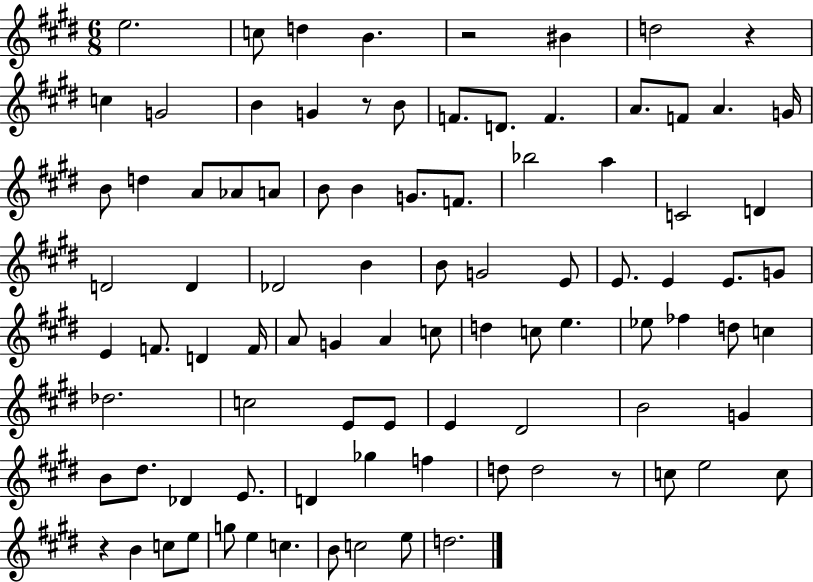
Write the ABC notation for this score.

X:1
T:
M:6/8
L:1/8
K:E
e6 | =c =d2 B3 | z4 ^B2 | =d4 z2 |
=c2 =G4 | B2 =G2 z B | =F3/2 =D3/2 =F3 | A3/2 =F A3 =G/2 |
B =d2 A _A =A | B B2 =G3/2 =F3/2 | _b4 a2 | =C4 =D2 |
=D4 =D2 | _D4 B2 | B =G4 E | E3/2 E2 E3/2 =G |
E2 =F3/2 =D2 =F/2 | A =G2 A2 =c | =d2 =c e3 | _e _f2 =d =c2 |
_d6 | =c4 E E | E2 D4 | B4 =G2 |
B d3/2 _D2 E3/2 | =D2 _g2 =f2 | =d =d4 z | =c e4 =c |
z2 B2 =c e | =g e2 =c3 | B =c4 e | =d6 |]